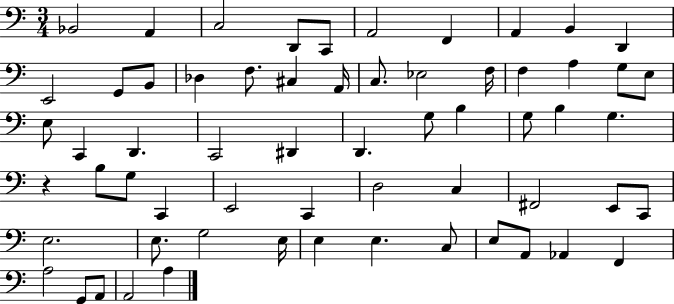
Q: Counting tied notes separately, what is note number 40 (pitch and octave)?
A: C2